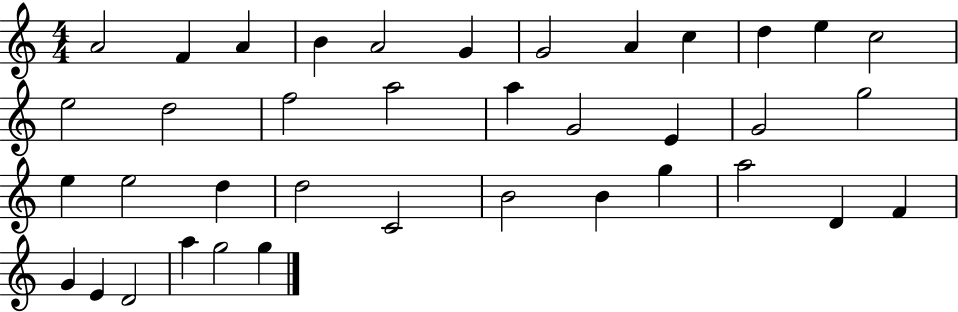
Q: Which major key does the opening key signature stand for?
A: C major